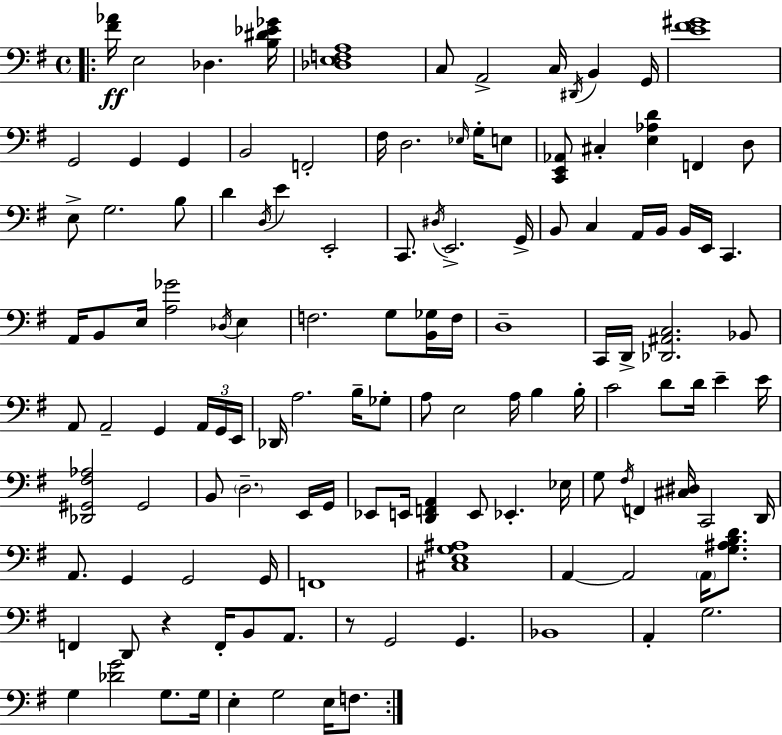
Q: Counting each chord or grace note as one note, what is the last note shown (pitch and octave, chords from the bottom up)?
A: F3